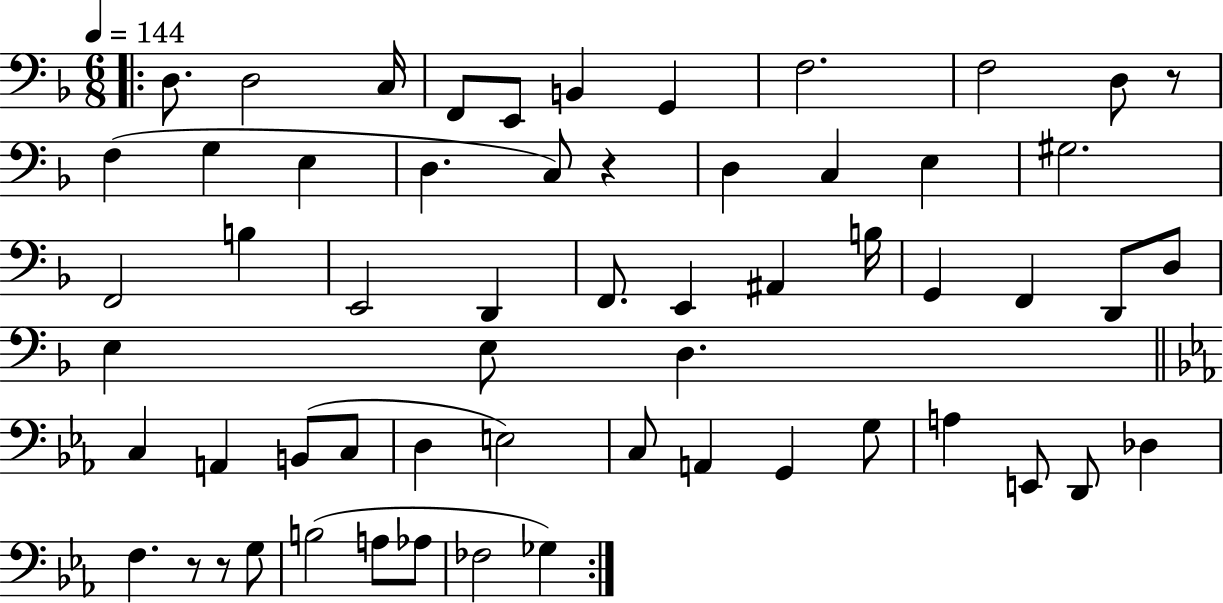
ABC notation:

X:1
T:
M:6/8
L:1/8
Q:1/4=144
K:F clef=bass
|: D,3/2 D,4 C,/2 | F,, E,, =B,,2 G,,2 | F,6 | F,4 D, z |
(F,2 G,2 E,2 | D,3 C,) z2 | D,2 C,2 E,2 | ^G,6 |
F,,4 =B,2 | E,,4 D,,2 | F,,3/2 E,,2 ^A,,2 =B,/2 | G,,2 F,,2 D,, D, |
E,2 E, D,3 ||
K:Eb clef=bass
C,2 =A,,2 (=B,, C, | D,2 =E,4) | C, =A,,2 G,,2 G, | =A,2 =E,, D,, _D,2 |
F,3 z z G, | (=B,4 =A, _A, | _F,4 _G,2) :|